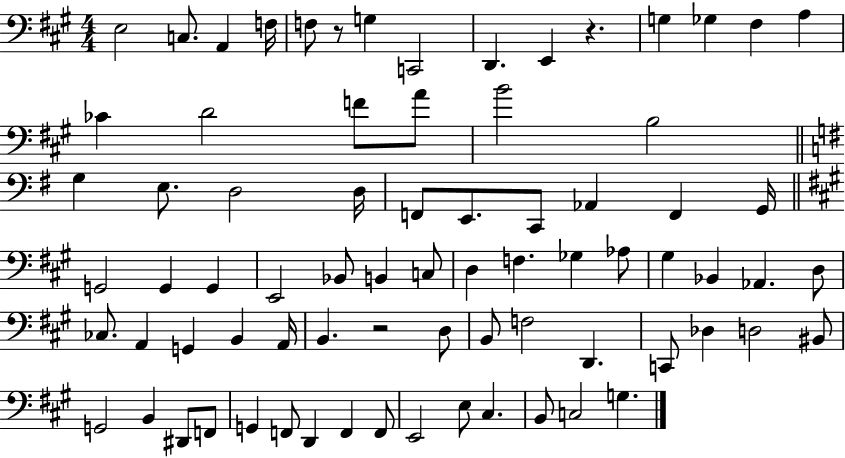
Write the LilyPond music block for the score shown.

{
  \clef bass
  \numericTimeSignature
  \time 4/4
  \key a \major
  e2 c8. a,4 f16 | f8 r8 g4 c,2 | d,4. e,4 r4. | g4 ges4 fis4 a4 | \break ces'4 d'2 f'8 a'8 | b'2 b2 | \bar "||" \break \key g \major g4 e8. d2 d16 | f,8 e,8. c,8 aes,4 f,4 g,16 | \bar "||" \break \key a \major g,2 g,4 g,4 | e,2 bes,8 b,4 c8 | d4 f4. ges4 aes8 | gis4 bes,4 aes,4. d8 | \break ces8. a,4 g,4 b,4 a,16 | b,4. r2 d8 | b,8 f2 d,4. | c,8 des4 d2 bis,8 | \break g,2 b,4 dis,8 f,8 | g,4 f,8 d,4 f,4 f,8 | e,2 e8 cis4. | b,8 c2 g4. | \break \bar "|."
}